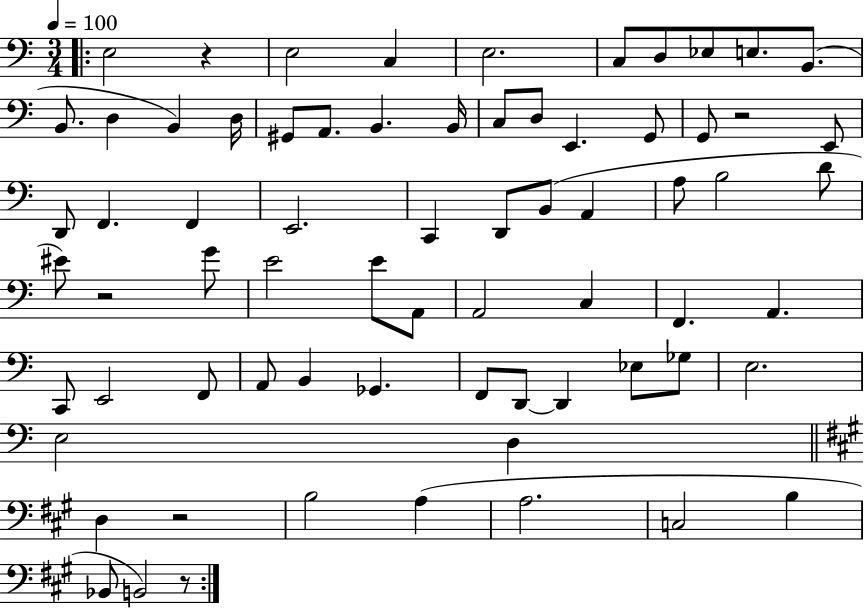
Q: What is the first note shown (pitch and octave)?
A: E3